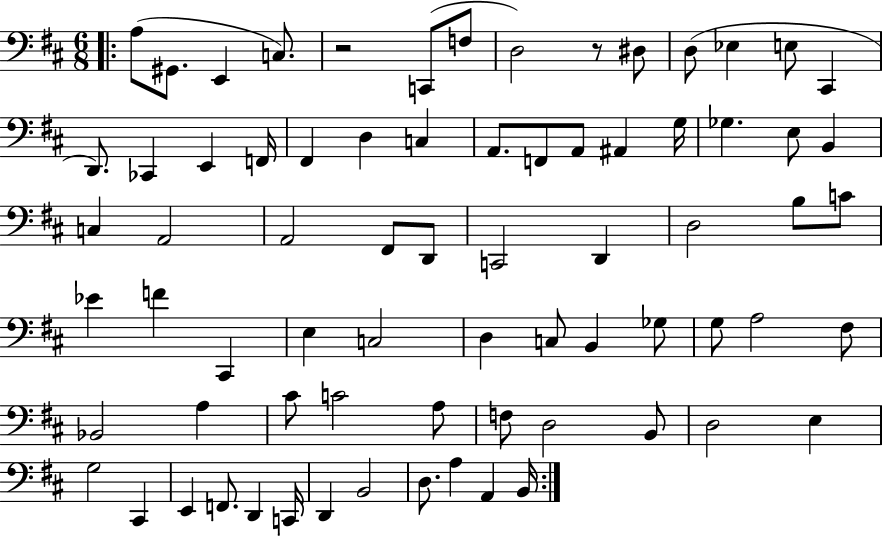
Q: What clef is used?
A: bass